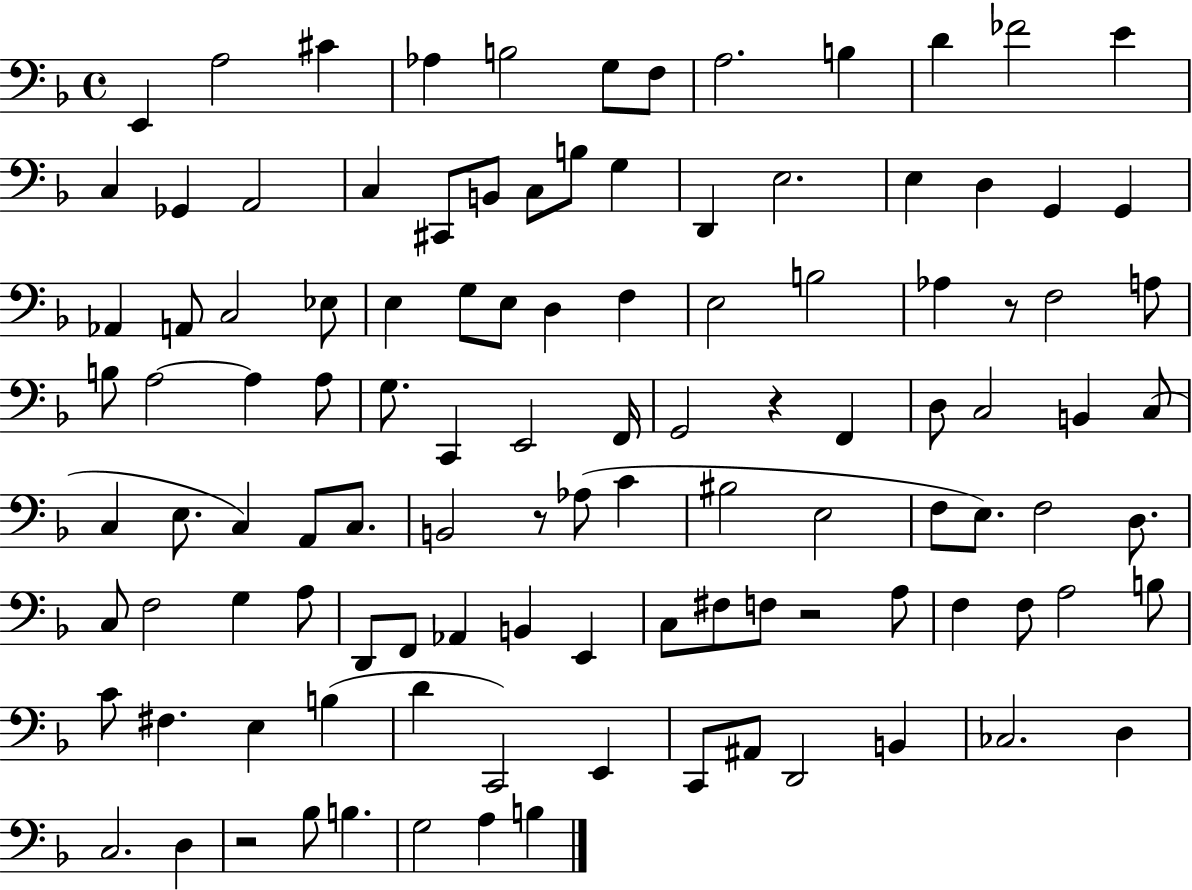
{
  \clef bass
  \time 4/4
  \defaultTimeSignature
  \key f \major
  e,4 a2 cis'4 | aes4 b2 g8 f8 | a2. b4 | d'4 fes'2 e'4 | \break c4 ges,4 a,2 | c4 cis,8 b,8 c8 b8 g4 | d,4 e2. | e4 d4 g,4 g,4 | \break aes,4 a,8 c2 ees8 | e4 g8 e8 d4 f4 | e2 b2 | aes4 r8 f2 a8 | \break b8 a2~ a4 a8 | g8. c,4 e,2 f,16 | g,2 r4 f,4 | d8 c2 b,4 c8( | \break c4 e8. c4) a,8 c8. | b,2 r8 aes8( c'4 | bis2 e2 | f8 e8.) f2 d8. | \break c8 f2 g4 a8 | d,8 f,8 aes,4 b,4 e,4 | c8 fis8 f8 r2 a8 | f4 f8 a2 b8 | \break c'8 fis4. e4 b4( | d'4 c,2) e,4 | c,8 ais,8 d,2 b,4 | ces2. d4 | \break c2. d4 | r2 bes8 b4. | g2 a4 b4 | \bar "|."
}